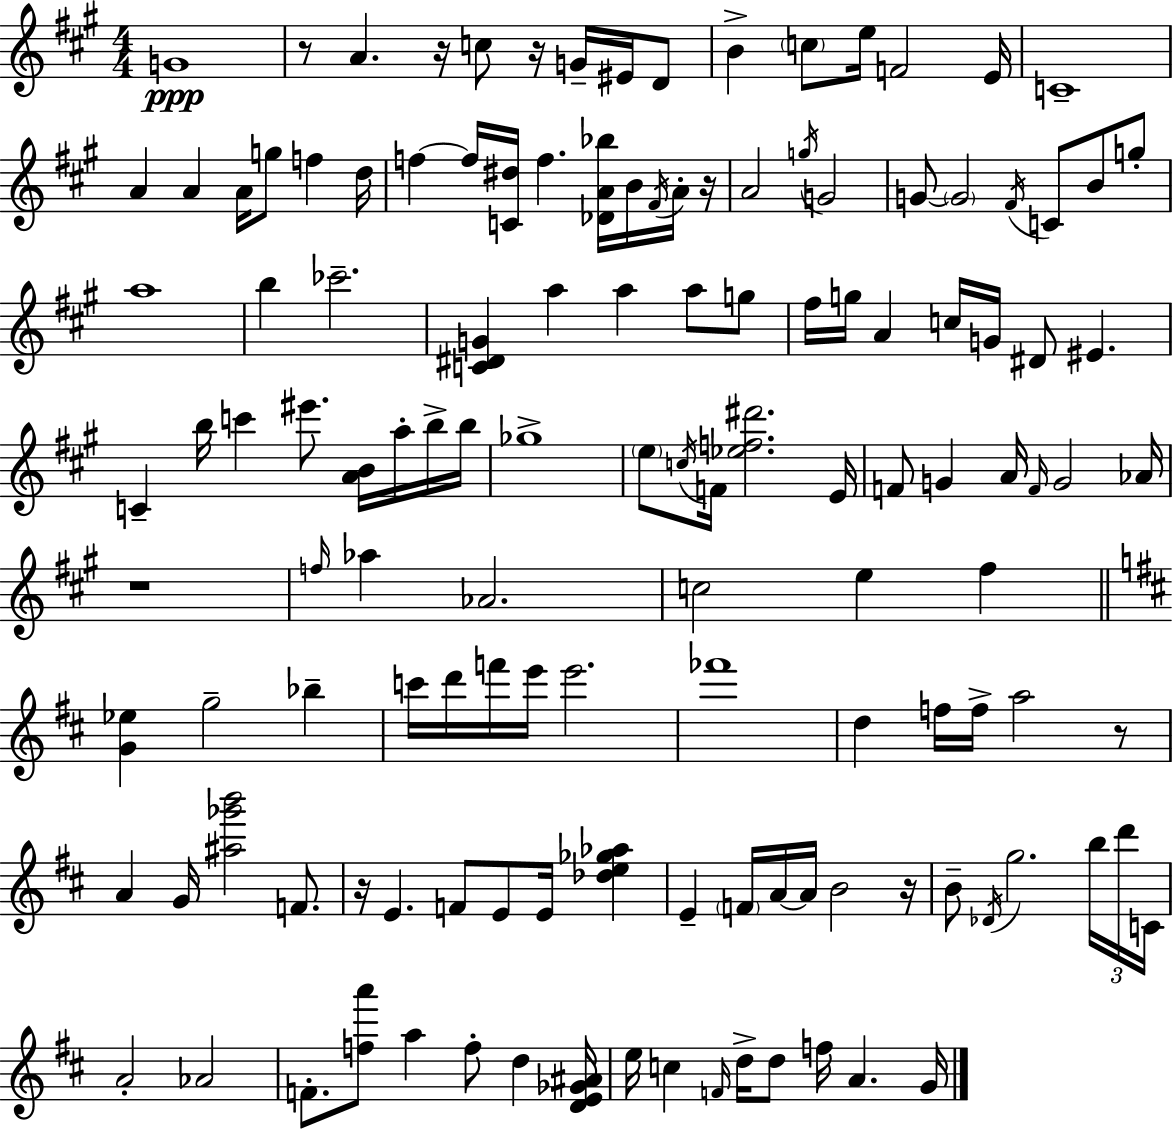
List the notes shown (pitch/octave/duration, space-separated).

G4/w R/e A4/q. R/s C5/e R/s G4/s E#4/s D4/e B4/q C5/e E5/s F4/h E4/s C4/w A4/q A4/q A4/s G5/e F5/q D5/s F5/q F5/s [C4,D#5]/s F5/q. [Db4,A4,Bb5]/s B4/s {F#4/s} A4/s R/s A4/h {G5/s} G4/h G4/e G4/h {F#4/s} C4/e B4/e G5/e A5/w B5/q Cb6/h. [C4,D#4,G4]/q A5/q A5/q A5/e G5/e F#5/s G5/s A4/q C5/s G4/s D#4/e E#4/q. C4/q B5/s C6/q E#6/e. [A4,B4]/s A5/s B5/s B5/s Gb5/w E5/e {C5/s} F4/s [Eb5,F5,D#6]/h. E4/s F4/e G4/q A4/s {F4/s} G4/h Ab4/s R/w {F5/s} Ab5/q Ab4/h. C5/h E5/q F#5/q [G4,Eb5]/q G5/h Bb5/q C6/s D6/s F6/s E6/s E6/h. Fb6/w D5/q F5/s F5/s A5/h R/e A4/q G4/s [A#5,Gb6,B6]/h F4/e. R/s E4/q. F4/e E4/e E4/s [Db5,E5,Gb5,Ab5]/q E4/q F4/s A4/s A4/s B4/h R/s B4/e {Db4/s} G5/h. 3(B5/s D6/s C4/s) A4/h Ab4/h F4/e. [F5,A6]/e A5/q F5/e D5/q [D4,E4,Gb4,A#4]/s E5/s C5/q {F4/s} D5/s D5/e F5/s A4/q. G4/s